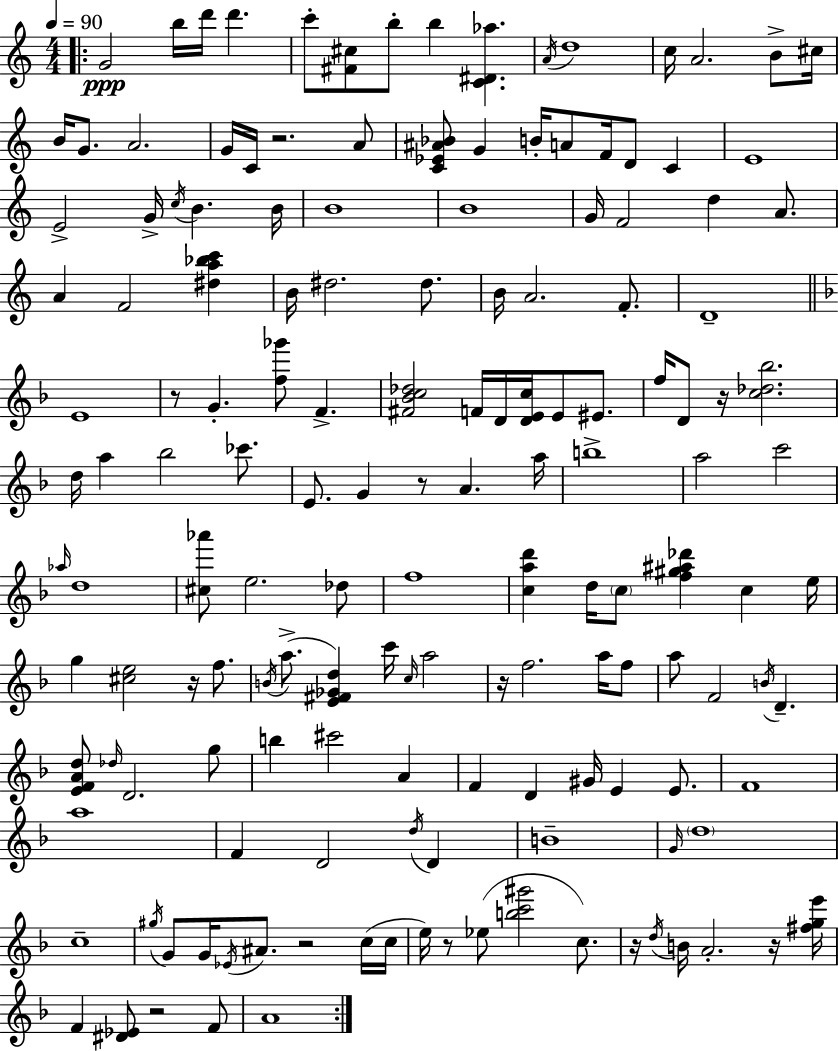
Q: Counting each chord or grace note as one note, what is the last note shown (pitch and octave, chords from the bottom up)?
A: A4